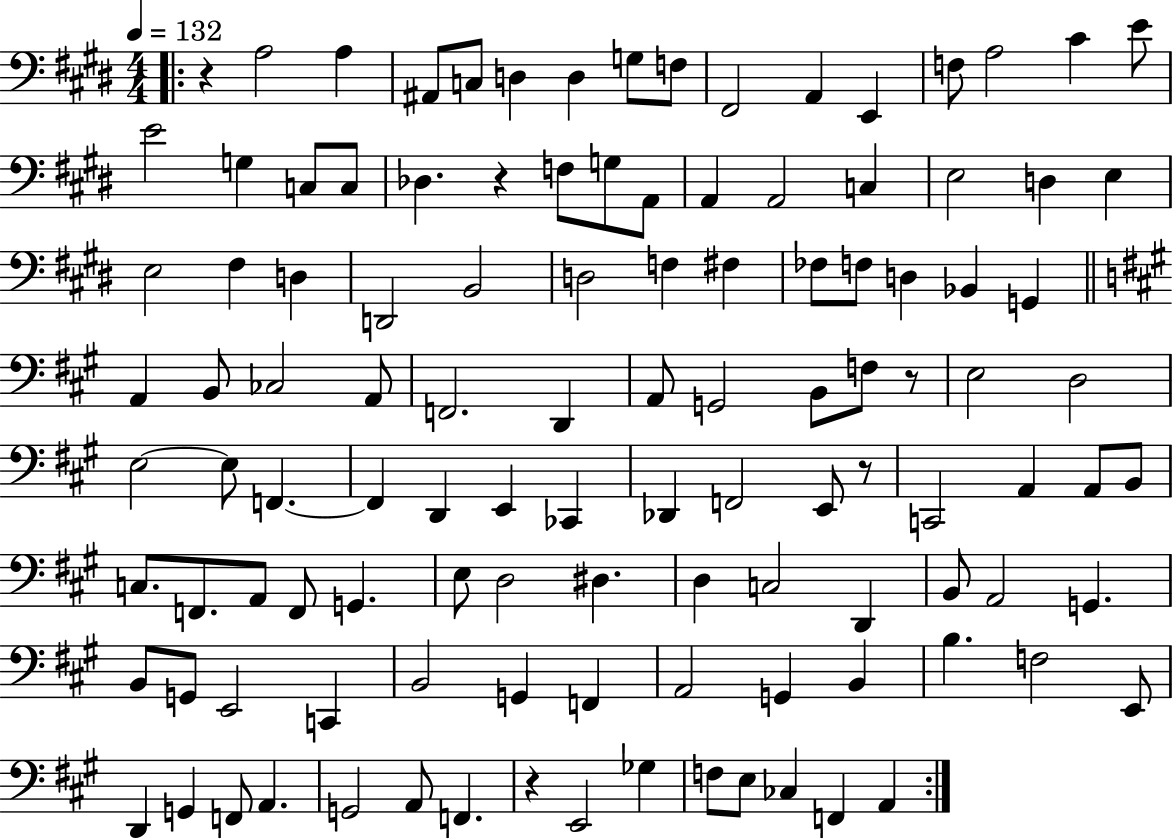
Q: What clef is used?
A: bass